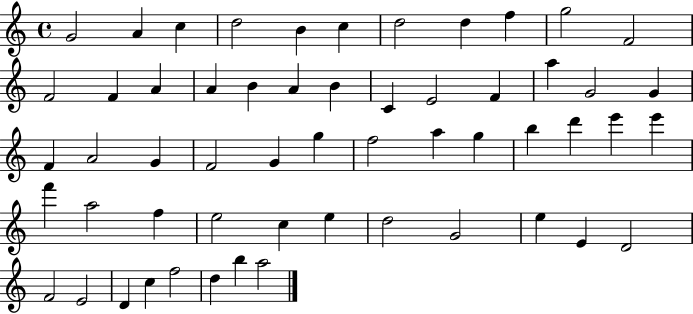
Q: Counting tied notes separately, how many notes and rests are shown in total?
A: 56